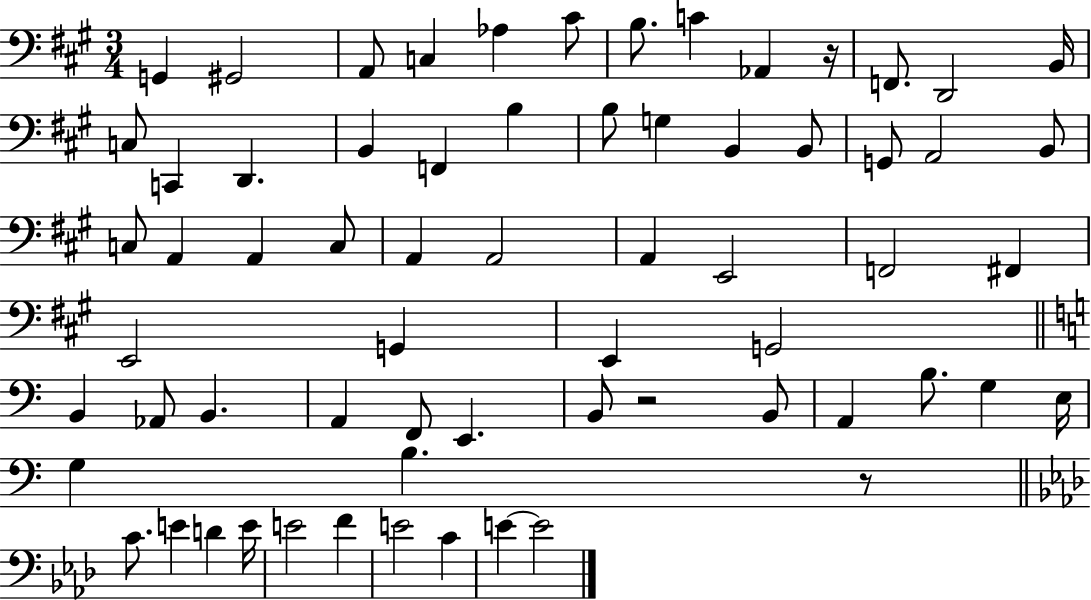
{
  \clef bass
  \numericTimeSignature
  \time 3/4
  \key a \major
  g,4 gis,2 | a,8 c4 aes4 cis'8 | b8. c'4 aes,4 r16 | f,8. d,2 b,16 | \break c8 c,4 d,4. | b,4 f,4 b4 | b8 g4 b,4 b,8 | g,8 a,2 b,8 | \break c8 a,4 a,4 c8 | a,4 a,2 | a,4 e,2 | f,2 fis,4 | \break e,2 g,4 | e,4 g,2 | \bar "||" \break \key a \minor b,4 aes,8 b,4. | a,4 f,8 e,4. | b,8 r2 b,8 | a,4 b8. g4 e16 | \break g4 b4. r8 | \bar "||" \break \key aes \major c'8. e'4 d'4 e'16 | e'2 f'4 | e'2 c'4 | e'4~ e'2 | \break \bar "|."
}